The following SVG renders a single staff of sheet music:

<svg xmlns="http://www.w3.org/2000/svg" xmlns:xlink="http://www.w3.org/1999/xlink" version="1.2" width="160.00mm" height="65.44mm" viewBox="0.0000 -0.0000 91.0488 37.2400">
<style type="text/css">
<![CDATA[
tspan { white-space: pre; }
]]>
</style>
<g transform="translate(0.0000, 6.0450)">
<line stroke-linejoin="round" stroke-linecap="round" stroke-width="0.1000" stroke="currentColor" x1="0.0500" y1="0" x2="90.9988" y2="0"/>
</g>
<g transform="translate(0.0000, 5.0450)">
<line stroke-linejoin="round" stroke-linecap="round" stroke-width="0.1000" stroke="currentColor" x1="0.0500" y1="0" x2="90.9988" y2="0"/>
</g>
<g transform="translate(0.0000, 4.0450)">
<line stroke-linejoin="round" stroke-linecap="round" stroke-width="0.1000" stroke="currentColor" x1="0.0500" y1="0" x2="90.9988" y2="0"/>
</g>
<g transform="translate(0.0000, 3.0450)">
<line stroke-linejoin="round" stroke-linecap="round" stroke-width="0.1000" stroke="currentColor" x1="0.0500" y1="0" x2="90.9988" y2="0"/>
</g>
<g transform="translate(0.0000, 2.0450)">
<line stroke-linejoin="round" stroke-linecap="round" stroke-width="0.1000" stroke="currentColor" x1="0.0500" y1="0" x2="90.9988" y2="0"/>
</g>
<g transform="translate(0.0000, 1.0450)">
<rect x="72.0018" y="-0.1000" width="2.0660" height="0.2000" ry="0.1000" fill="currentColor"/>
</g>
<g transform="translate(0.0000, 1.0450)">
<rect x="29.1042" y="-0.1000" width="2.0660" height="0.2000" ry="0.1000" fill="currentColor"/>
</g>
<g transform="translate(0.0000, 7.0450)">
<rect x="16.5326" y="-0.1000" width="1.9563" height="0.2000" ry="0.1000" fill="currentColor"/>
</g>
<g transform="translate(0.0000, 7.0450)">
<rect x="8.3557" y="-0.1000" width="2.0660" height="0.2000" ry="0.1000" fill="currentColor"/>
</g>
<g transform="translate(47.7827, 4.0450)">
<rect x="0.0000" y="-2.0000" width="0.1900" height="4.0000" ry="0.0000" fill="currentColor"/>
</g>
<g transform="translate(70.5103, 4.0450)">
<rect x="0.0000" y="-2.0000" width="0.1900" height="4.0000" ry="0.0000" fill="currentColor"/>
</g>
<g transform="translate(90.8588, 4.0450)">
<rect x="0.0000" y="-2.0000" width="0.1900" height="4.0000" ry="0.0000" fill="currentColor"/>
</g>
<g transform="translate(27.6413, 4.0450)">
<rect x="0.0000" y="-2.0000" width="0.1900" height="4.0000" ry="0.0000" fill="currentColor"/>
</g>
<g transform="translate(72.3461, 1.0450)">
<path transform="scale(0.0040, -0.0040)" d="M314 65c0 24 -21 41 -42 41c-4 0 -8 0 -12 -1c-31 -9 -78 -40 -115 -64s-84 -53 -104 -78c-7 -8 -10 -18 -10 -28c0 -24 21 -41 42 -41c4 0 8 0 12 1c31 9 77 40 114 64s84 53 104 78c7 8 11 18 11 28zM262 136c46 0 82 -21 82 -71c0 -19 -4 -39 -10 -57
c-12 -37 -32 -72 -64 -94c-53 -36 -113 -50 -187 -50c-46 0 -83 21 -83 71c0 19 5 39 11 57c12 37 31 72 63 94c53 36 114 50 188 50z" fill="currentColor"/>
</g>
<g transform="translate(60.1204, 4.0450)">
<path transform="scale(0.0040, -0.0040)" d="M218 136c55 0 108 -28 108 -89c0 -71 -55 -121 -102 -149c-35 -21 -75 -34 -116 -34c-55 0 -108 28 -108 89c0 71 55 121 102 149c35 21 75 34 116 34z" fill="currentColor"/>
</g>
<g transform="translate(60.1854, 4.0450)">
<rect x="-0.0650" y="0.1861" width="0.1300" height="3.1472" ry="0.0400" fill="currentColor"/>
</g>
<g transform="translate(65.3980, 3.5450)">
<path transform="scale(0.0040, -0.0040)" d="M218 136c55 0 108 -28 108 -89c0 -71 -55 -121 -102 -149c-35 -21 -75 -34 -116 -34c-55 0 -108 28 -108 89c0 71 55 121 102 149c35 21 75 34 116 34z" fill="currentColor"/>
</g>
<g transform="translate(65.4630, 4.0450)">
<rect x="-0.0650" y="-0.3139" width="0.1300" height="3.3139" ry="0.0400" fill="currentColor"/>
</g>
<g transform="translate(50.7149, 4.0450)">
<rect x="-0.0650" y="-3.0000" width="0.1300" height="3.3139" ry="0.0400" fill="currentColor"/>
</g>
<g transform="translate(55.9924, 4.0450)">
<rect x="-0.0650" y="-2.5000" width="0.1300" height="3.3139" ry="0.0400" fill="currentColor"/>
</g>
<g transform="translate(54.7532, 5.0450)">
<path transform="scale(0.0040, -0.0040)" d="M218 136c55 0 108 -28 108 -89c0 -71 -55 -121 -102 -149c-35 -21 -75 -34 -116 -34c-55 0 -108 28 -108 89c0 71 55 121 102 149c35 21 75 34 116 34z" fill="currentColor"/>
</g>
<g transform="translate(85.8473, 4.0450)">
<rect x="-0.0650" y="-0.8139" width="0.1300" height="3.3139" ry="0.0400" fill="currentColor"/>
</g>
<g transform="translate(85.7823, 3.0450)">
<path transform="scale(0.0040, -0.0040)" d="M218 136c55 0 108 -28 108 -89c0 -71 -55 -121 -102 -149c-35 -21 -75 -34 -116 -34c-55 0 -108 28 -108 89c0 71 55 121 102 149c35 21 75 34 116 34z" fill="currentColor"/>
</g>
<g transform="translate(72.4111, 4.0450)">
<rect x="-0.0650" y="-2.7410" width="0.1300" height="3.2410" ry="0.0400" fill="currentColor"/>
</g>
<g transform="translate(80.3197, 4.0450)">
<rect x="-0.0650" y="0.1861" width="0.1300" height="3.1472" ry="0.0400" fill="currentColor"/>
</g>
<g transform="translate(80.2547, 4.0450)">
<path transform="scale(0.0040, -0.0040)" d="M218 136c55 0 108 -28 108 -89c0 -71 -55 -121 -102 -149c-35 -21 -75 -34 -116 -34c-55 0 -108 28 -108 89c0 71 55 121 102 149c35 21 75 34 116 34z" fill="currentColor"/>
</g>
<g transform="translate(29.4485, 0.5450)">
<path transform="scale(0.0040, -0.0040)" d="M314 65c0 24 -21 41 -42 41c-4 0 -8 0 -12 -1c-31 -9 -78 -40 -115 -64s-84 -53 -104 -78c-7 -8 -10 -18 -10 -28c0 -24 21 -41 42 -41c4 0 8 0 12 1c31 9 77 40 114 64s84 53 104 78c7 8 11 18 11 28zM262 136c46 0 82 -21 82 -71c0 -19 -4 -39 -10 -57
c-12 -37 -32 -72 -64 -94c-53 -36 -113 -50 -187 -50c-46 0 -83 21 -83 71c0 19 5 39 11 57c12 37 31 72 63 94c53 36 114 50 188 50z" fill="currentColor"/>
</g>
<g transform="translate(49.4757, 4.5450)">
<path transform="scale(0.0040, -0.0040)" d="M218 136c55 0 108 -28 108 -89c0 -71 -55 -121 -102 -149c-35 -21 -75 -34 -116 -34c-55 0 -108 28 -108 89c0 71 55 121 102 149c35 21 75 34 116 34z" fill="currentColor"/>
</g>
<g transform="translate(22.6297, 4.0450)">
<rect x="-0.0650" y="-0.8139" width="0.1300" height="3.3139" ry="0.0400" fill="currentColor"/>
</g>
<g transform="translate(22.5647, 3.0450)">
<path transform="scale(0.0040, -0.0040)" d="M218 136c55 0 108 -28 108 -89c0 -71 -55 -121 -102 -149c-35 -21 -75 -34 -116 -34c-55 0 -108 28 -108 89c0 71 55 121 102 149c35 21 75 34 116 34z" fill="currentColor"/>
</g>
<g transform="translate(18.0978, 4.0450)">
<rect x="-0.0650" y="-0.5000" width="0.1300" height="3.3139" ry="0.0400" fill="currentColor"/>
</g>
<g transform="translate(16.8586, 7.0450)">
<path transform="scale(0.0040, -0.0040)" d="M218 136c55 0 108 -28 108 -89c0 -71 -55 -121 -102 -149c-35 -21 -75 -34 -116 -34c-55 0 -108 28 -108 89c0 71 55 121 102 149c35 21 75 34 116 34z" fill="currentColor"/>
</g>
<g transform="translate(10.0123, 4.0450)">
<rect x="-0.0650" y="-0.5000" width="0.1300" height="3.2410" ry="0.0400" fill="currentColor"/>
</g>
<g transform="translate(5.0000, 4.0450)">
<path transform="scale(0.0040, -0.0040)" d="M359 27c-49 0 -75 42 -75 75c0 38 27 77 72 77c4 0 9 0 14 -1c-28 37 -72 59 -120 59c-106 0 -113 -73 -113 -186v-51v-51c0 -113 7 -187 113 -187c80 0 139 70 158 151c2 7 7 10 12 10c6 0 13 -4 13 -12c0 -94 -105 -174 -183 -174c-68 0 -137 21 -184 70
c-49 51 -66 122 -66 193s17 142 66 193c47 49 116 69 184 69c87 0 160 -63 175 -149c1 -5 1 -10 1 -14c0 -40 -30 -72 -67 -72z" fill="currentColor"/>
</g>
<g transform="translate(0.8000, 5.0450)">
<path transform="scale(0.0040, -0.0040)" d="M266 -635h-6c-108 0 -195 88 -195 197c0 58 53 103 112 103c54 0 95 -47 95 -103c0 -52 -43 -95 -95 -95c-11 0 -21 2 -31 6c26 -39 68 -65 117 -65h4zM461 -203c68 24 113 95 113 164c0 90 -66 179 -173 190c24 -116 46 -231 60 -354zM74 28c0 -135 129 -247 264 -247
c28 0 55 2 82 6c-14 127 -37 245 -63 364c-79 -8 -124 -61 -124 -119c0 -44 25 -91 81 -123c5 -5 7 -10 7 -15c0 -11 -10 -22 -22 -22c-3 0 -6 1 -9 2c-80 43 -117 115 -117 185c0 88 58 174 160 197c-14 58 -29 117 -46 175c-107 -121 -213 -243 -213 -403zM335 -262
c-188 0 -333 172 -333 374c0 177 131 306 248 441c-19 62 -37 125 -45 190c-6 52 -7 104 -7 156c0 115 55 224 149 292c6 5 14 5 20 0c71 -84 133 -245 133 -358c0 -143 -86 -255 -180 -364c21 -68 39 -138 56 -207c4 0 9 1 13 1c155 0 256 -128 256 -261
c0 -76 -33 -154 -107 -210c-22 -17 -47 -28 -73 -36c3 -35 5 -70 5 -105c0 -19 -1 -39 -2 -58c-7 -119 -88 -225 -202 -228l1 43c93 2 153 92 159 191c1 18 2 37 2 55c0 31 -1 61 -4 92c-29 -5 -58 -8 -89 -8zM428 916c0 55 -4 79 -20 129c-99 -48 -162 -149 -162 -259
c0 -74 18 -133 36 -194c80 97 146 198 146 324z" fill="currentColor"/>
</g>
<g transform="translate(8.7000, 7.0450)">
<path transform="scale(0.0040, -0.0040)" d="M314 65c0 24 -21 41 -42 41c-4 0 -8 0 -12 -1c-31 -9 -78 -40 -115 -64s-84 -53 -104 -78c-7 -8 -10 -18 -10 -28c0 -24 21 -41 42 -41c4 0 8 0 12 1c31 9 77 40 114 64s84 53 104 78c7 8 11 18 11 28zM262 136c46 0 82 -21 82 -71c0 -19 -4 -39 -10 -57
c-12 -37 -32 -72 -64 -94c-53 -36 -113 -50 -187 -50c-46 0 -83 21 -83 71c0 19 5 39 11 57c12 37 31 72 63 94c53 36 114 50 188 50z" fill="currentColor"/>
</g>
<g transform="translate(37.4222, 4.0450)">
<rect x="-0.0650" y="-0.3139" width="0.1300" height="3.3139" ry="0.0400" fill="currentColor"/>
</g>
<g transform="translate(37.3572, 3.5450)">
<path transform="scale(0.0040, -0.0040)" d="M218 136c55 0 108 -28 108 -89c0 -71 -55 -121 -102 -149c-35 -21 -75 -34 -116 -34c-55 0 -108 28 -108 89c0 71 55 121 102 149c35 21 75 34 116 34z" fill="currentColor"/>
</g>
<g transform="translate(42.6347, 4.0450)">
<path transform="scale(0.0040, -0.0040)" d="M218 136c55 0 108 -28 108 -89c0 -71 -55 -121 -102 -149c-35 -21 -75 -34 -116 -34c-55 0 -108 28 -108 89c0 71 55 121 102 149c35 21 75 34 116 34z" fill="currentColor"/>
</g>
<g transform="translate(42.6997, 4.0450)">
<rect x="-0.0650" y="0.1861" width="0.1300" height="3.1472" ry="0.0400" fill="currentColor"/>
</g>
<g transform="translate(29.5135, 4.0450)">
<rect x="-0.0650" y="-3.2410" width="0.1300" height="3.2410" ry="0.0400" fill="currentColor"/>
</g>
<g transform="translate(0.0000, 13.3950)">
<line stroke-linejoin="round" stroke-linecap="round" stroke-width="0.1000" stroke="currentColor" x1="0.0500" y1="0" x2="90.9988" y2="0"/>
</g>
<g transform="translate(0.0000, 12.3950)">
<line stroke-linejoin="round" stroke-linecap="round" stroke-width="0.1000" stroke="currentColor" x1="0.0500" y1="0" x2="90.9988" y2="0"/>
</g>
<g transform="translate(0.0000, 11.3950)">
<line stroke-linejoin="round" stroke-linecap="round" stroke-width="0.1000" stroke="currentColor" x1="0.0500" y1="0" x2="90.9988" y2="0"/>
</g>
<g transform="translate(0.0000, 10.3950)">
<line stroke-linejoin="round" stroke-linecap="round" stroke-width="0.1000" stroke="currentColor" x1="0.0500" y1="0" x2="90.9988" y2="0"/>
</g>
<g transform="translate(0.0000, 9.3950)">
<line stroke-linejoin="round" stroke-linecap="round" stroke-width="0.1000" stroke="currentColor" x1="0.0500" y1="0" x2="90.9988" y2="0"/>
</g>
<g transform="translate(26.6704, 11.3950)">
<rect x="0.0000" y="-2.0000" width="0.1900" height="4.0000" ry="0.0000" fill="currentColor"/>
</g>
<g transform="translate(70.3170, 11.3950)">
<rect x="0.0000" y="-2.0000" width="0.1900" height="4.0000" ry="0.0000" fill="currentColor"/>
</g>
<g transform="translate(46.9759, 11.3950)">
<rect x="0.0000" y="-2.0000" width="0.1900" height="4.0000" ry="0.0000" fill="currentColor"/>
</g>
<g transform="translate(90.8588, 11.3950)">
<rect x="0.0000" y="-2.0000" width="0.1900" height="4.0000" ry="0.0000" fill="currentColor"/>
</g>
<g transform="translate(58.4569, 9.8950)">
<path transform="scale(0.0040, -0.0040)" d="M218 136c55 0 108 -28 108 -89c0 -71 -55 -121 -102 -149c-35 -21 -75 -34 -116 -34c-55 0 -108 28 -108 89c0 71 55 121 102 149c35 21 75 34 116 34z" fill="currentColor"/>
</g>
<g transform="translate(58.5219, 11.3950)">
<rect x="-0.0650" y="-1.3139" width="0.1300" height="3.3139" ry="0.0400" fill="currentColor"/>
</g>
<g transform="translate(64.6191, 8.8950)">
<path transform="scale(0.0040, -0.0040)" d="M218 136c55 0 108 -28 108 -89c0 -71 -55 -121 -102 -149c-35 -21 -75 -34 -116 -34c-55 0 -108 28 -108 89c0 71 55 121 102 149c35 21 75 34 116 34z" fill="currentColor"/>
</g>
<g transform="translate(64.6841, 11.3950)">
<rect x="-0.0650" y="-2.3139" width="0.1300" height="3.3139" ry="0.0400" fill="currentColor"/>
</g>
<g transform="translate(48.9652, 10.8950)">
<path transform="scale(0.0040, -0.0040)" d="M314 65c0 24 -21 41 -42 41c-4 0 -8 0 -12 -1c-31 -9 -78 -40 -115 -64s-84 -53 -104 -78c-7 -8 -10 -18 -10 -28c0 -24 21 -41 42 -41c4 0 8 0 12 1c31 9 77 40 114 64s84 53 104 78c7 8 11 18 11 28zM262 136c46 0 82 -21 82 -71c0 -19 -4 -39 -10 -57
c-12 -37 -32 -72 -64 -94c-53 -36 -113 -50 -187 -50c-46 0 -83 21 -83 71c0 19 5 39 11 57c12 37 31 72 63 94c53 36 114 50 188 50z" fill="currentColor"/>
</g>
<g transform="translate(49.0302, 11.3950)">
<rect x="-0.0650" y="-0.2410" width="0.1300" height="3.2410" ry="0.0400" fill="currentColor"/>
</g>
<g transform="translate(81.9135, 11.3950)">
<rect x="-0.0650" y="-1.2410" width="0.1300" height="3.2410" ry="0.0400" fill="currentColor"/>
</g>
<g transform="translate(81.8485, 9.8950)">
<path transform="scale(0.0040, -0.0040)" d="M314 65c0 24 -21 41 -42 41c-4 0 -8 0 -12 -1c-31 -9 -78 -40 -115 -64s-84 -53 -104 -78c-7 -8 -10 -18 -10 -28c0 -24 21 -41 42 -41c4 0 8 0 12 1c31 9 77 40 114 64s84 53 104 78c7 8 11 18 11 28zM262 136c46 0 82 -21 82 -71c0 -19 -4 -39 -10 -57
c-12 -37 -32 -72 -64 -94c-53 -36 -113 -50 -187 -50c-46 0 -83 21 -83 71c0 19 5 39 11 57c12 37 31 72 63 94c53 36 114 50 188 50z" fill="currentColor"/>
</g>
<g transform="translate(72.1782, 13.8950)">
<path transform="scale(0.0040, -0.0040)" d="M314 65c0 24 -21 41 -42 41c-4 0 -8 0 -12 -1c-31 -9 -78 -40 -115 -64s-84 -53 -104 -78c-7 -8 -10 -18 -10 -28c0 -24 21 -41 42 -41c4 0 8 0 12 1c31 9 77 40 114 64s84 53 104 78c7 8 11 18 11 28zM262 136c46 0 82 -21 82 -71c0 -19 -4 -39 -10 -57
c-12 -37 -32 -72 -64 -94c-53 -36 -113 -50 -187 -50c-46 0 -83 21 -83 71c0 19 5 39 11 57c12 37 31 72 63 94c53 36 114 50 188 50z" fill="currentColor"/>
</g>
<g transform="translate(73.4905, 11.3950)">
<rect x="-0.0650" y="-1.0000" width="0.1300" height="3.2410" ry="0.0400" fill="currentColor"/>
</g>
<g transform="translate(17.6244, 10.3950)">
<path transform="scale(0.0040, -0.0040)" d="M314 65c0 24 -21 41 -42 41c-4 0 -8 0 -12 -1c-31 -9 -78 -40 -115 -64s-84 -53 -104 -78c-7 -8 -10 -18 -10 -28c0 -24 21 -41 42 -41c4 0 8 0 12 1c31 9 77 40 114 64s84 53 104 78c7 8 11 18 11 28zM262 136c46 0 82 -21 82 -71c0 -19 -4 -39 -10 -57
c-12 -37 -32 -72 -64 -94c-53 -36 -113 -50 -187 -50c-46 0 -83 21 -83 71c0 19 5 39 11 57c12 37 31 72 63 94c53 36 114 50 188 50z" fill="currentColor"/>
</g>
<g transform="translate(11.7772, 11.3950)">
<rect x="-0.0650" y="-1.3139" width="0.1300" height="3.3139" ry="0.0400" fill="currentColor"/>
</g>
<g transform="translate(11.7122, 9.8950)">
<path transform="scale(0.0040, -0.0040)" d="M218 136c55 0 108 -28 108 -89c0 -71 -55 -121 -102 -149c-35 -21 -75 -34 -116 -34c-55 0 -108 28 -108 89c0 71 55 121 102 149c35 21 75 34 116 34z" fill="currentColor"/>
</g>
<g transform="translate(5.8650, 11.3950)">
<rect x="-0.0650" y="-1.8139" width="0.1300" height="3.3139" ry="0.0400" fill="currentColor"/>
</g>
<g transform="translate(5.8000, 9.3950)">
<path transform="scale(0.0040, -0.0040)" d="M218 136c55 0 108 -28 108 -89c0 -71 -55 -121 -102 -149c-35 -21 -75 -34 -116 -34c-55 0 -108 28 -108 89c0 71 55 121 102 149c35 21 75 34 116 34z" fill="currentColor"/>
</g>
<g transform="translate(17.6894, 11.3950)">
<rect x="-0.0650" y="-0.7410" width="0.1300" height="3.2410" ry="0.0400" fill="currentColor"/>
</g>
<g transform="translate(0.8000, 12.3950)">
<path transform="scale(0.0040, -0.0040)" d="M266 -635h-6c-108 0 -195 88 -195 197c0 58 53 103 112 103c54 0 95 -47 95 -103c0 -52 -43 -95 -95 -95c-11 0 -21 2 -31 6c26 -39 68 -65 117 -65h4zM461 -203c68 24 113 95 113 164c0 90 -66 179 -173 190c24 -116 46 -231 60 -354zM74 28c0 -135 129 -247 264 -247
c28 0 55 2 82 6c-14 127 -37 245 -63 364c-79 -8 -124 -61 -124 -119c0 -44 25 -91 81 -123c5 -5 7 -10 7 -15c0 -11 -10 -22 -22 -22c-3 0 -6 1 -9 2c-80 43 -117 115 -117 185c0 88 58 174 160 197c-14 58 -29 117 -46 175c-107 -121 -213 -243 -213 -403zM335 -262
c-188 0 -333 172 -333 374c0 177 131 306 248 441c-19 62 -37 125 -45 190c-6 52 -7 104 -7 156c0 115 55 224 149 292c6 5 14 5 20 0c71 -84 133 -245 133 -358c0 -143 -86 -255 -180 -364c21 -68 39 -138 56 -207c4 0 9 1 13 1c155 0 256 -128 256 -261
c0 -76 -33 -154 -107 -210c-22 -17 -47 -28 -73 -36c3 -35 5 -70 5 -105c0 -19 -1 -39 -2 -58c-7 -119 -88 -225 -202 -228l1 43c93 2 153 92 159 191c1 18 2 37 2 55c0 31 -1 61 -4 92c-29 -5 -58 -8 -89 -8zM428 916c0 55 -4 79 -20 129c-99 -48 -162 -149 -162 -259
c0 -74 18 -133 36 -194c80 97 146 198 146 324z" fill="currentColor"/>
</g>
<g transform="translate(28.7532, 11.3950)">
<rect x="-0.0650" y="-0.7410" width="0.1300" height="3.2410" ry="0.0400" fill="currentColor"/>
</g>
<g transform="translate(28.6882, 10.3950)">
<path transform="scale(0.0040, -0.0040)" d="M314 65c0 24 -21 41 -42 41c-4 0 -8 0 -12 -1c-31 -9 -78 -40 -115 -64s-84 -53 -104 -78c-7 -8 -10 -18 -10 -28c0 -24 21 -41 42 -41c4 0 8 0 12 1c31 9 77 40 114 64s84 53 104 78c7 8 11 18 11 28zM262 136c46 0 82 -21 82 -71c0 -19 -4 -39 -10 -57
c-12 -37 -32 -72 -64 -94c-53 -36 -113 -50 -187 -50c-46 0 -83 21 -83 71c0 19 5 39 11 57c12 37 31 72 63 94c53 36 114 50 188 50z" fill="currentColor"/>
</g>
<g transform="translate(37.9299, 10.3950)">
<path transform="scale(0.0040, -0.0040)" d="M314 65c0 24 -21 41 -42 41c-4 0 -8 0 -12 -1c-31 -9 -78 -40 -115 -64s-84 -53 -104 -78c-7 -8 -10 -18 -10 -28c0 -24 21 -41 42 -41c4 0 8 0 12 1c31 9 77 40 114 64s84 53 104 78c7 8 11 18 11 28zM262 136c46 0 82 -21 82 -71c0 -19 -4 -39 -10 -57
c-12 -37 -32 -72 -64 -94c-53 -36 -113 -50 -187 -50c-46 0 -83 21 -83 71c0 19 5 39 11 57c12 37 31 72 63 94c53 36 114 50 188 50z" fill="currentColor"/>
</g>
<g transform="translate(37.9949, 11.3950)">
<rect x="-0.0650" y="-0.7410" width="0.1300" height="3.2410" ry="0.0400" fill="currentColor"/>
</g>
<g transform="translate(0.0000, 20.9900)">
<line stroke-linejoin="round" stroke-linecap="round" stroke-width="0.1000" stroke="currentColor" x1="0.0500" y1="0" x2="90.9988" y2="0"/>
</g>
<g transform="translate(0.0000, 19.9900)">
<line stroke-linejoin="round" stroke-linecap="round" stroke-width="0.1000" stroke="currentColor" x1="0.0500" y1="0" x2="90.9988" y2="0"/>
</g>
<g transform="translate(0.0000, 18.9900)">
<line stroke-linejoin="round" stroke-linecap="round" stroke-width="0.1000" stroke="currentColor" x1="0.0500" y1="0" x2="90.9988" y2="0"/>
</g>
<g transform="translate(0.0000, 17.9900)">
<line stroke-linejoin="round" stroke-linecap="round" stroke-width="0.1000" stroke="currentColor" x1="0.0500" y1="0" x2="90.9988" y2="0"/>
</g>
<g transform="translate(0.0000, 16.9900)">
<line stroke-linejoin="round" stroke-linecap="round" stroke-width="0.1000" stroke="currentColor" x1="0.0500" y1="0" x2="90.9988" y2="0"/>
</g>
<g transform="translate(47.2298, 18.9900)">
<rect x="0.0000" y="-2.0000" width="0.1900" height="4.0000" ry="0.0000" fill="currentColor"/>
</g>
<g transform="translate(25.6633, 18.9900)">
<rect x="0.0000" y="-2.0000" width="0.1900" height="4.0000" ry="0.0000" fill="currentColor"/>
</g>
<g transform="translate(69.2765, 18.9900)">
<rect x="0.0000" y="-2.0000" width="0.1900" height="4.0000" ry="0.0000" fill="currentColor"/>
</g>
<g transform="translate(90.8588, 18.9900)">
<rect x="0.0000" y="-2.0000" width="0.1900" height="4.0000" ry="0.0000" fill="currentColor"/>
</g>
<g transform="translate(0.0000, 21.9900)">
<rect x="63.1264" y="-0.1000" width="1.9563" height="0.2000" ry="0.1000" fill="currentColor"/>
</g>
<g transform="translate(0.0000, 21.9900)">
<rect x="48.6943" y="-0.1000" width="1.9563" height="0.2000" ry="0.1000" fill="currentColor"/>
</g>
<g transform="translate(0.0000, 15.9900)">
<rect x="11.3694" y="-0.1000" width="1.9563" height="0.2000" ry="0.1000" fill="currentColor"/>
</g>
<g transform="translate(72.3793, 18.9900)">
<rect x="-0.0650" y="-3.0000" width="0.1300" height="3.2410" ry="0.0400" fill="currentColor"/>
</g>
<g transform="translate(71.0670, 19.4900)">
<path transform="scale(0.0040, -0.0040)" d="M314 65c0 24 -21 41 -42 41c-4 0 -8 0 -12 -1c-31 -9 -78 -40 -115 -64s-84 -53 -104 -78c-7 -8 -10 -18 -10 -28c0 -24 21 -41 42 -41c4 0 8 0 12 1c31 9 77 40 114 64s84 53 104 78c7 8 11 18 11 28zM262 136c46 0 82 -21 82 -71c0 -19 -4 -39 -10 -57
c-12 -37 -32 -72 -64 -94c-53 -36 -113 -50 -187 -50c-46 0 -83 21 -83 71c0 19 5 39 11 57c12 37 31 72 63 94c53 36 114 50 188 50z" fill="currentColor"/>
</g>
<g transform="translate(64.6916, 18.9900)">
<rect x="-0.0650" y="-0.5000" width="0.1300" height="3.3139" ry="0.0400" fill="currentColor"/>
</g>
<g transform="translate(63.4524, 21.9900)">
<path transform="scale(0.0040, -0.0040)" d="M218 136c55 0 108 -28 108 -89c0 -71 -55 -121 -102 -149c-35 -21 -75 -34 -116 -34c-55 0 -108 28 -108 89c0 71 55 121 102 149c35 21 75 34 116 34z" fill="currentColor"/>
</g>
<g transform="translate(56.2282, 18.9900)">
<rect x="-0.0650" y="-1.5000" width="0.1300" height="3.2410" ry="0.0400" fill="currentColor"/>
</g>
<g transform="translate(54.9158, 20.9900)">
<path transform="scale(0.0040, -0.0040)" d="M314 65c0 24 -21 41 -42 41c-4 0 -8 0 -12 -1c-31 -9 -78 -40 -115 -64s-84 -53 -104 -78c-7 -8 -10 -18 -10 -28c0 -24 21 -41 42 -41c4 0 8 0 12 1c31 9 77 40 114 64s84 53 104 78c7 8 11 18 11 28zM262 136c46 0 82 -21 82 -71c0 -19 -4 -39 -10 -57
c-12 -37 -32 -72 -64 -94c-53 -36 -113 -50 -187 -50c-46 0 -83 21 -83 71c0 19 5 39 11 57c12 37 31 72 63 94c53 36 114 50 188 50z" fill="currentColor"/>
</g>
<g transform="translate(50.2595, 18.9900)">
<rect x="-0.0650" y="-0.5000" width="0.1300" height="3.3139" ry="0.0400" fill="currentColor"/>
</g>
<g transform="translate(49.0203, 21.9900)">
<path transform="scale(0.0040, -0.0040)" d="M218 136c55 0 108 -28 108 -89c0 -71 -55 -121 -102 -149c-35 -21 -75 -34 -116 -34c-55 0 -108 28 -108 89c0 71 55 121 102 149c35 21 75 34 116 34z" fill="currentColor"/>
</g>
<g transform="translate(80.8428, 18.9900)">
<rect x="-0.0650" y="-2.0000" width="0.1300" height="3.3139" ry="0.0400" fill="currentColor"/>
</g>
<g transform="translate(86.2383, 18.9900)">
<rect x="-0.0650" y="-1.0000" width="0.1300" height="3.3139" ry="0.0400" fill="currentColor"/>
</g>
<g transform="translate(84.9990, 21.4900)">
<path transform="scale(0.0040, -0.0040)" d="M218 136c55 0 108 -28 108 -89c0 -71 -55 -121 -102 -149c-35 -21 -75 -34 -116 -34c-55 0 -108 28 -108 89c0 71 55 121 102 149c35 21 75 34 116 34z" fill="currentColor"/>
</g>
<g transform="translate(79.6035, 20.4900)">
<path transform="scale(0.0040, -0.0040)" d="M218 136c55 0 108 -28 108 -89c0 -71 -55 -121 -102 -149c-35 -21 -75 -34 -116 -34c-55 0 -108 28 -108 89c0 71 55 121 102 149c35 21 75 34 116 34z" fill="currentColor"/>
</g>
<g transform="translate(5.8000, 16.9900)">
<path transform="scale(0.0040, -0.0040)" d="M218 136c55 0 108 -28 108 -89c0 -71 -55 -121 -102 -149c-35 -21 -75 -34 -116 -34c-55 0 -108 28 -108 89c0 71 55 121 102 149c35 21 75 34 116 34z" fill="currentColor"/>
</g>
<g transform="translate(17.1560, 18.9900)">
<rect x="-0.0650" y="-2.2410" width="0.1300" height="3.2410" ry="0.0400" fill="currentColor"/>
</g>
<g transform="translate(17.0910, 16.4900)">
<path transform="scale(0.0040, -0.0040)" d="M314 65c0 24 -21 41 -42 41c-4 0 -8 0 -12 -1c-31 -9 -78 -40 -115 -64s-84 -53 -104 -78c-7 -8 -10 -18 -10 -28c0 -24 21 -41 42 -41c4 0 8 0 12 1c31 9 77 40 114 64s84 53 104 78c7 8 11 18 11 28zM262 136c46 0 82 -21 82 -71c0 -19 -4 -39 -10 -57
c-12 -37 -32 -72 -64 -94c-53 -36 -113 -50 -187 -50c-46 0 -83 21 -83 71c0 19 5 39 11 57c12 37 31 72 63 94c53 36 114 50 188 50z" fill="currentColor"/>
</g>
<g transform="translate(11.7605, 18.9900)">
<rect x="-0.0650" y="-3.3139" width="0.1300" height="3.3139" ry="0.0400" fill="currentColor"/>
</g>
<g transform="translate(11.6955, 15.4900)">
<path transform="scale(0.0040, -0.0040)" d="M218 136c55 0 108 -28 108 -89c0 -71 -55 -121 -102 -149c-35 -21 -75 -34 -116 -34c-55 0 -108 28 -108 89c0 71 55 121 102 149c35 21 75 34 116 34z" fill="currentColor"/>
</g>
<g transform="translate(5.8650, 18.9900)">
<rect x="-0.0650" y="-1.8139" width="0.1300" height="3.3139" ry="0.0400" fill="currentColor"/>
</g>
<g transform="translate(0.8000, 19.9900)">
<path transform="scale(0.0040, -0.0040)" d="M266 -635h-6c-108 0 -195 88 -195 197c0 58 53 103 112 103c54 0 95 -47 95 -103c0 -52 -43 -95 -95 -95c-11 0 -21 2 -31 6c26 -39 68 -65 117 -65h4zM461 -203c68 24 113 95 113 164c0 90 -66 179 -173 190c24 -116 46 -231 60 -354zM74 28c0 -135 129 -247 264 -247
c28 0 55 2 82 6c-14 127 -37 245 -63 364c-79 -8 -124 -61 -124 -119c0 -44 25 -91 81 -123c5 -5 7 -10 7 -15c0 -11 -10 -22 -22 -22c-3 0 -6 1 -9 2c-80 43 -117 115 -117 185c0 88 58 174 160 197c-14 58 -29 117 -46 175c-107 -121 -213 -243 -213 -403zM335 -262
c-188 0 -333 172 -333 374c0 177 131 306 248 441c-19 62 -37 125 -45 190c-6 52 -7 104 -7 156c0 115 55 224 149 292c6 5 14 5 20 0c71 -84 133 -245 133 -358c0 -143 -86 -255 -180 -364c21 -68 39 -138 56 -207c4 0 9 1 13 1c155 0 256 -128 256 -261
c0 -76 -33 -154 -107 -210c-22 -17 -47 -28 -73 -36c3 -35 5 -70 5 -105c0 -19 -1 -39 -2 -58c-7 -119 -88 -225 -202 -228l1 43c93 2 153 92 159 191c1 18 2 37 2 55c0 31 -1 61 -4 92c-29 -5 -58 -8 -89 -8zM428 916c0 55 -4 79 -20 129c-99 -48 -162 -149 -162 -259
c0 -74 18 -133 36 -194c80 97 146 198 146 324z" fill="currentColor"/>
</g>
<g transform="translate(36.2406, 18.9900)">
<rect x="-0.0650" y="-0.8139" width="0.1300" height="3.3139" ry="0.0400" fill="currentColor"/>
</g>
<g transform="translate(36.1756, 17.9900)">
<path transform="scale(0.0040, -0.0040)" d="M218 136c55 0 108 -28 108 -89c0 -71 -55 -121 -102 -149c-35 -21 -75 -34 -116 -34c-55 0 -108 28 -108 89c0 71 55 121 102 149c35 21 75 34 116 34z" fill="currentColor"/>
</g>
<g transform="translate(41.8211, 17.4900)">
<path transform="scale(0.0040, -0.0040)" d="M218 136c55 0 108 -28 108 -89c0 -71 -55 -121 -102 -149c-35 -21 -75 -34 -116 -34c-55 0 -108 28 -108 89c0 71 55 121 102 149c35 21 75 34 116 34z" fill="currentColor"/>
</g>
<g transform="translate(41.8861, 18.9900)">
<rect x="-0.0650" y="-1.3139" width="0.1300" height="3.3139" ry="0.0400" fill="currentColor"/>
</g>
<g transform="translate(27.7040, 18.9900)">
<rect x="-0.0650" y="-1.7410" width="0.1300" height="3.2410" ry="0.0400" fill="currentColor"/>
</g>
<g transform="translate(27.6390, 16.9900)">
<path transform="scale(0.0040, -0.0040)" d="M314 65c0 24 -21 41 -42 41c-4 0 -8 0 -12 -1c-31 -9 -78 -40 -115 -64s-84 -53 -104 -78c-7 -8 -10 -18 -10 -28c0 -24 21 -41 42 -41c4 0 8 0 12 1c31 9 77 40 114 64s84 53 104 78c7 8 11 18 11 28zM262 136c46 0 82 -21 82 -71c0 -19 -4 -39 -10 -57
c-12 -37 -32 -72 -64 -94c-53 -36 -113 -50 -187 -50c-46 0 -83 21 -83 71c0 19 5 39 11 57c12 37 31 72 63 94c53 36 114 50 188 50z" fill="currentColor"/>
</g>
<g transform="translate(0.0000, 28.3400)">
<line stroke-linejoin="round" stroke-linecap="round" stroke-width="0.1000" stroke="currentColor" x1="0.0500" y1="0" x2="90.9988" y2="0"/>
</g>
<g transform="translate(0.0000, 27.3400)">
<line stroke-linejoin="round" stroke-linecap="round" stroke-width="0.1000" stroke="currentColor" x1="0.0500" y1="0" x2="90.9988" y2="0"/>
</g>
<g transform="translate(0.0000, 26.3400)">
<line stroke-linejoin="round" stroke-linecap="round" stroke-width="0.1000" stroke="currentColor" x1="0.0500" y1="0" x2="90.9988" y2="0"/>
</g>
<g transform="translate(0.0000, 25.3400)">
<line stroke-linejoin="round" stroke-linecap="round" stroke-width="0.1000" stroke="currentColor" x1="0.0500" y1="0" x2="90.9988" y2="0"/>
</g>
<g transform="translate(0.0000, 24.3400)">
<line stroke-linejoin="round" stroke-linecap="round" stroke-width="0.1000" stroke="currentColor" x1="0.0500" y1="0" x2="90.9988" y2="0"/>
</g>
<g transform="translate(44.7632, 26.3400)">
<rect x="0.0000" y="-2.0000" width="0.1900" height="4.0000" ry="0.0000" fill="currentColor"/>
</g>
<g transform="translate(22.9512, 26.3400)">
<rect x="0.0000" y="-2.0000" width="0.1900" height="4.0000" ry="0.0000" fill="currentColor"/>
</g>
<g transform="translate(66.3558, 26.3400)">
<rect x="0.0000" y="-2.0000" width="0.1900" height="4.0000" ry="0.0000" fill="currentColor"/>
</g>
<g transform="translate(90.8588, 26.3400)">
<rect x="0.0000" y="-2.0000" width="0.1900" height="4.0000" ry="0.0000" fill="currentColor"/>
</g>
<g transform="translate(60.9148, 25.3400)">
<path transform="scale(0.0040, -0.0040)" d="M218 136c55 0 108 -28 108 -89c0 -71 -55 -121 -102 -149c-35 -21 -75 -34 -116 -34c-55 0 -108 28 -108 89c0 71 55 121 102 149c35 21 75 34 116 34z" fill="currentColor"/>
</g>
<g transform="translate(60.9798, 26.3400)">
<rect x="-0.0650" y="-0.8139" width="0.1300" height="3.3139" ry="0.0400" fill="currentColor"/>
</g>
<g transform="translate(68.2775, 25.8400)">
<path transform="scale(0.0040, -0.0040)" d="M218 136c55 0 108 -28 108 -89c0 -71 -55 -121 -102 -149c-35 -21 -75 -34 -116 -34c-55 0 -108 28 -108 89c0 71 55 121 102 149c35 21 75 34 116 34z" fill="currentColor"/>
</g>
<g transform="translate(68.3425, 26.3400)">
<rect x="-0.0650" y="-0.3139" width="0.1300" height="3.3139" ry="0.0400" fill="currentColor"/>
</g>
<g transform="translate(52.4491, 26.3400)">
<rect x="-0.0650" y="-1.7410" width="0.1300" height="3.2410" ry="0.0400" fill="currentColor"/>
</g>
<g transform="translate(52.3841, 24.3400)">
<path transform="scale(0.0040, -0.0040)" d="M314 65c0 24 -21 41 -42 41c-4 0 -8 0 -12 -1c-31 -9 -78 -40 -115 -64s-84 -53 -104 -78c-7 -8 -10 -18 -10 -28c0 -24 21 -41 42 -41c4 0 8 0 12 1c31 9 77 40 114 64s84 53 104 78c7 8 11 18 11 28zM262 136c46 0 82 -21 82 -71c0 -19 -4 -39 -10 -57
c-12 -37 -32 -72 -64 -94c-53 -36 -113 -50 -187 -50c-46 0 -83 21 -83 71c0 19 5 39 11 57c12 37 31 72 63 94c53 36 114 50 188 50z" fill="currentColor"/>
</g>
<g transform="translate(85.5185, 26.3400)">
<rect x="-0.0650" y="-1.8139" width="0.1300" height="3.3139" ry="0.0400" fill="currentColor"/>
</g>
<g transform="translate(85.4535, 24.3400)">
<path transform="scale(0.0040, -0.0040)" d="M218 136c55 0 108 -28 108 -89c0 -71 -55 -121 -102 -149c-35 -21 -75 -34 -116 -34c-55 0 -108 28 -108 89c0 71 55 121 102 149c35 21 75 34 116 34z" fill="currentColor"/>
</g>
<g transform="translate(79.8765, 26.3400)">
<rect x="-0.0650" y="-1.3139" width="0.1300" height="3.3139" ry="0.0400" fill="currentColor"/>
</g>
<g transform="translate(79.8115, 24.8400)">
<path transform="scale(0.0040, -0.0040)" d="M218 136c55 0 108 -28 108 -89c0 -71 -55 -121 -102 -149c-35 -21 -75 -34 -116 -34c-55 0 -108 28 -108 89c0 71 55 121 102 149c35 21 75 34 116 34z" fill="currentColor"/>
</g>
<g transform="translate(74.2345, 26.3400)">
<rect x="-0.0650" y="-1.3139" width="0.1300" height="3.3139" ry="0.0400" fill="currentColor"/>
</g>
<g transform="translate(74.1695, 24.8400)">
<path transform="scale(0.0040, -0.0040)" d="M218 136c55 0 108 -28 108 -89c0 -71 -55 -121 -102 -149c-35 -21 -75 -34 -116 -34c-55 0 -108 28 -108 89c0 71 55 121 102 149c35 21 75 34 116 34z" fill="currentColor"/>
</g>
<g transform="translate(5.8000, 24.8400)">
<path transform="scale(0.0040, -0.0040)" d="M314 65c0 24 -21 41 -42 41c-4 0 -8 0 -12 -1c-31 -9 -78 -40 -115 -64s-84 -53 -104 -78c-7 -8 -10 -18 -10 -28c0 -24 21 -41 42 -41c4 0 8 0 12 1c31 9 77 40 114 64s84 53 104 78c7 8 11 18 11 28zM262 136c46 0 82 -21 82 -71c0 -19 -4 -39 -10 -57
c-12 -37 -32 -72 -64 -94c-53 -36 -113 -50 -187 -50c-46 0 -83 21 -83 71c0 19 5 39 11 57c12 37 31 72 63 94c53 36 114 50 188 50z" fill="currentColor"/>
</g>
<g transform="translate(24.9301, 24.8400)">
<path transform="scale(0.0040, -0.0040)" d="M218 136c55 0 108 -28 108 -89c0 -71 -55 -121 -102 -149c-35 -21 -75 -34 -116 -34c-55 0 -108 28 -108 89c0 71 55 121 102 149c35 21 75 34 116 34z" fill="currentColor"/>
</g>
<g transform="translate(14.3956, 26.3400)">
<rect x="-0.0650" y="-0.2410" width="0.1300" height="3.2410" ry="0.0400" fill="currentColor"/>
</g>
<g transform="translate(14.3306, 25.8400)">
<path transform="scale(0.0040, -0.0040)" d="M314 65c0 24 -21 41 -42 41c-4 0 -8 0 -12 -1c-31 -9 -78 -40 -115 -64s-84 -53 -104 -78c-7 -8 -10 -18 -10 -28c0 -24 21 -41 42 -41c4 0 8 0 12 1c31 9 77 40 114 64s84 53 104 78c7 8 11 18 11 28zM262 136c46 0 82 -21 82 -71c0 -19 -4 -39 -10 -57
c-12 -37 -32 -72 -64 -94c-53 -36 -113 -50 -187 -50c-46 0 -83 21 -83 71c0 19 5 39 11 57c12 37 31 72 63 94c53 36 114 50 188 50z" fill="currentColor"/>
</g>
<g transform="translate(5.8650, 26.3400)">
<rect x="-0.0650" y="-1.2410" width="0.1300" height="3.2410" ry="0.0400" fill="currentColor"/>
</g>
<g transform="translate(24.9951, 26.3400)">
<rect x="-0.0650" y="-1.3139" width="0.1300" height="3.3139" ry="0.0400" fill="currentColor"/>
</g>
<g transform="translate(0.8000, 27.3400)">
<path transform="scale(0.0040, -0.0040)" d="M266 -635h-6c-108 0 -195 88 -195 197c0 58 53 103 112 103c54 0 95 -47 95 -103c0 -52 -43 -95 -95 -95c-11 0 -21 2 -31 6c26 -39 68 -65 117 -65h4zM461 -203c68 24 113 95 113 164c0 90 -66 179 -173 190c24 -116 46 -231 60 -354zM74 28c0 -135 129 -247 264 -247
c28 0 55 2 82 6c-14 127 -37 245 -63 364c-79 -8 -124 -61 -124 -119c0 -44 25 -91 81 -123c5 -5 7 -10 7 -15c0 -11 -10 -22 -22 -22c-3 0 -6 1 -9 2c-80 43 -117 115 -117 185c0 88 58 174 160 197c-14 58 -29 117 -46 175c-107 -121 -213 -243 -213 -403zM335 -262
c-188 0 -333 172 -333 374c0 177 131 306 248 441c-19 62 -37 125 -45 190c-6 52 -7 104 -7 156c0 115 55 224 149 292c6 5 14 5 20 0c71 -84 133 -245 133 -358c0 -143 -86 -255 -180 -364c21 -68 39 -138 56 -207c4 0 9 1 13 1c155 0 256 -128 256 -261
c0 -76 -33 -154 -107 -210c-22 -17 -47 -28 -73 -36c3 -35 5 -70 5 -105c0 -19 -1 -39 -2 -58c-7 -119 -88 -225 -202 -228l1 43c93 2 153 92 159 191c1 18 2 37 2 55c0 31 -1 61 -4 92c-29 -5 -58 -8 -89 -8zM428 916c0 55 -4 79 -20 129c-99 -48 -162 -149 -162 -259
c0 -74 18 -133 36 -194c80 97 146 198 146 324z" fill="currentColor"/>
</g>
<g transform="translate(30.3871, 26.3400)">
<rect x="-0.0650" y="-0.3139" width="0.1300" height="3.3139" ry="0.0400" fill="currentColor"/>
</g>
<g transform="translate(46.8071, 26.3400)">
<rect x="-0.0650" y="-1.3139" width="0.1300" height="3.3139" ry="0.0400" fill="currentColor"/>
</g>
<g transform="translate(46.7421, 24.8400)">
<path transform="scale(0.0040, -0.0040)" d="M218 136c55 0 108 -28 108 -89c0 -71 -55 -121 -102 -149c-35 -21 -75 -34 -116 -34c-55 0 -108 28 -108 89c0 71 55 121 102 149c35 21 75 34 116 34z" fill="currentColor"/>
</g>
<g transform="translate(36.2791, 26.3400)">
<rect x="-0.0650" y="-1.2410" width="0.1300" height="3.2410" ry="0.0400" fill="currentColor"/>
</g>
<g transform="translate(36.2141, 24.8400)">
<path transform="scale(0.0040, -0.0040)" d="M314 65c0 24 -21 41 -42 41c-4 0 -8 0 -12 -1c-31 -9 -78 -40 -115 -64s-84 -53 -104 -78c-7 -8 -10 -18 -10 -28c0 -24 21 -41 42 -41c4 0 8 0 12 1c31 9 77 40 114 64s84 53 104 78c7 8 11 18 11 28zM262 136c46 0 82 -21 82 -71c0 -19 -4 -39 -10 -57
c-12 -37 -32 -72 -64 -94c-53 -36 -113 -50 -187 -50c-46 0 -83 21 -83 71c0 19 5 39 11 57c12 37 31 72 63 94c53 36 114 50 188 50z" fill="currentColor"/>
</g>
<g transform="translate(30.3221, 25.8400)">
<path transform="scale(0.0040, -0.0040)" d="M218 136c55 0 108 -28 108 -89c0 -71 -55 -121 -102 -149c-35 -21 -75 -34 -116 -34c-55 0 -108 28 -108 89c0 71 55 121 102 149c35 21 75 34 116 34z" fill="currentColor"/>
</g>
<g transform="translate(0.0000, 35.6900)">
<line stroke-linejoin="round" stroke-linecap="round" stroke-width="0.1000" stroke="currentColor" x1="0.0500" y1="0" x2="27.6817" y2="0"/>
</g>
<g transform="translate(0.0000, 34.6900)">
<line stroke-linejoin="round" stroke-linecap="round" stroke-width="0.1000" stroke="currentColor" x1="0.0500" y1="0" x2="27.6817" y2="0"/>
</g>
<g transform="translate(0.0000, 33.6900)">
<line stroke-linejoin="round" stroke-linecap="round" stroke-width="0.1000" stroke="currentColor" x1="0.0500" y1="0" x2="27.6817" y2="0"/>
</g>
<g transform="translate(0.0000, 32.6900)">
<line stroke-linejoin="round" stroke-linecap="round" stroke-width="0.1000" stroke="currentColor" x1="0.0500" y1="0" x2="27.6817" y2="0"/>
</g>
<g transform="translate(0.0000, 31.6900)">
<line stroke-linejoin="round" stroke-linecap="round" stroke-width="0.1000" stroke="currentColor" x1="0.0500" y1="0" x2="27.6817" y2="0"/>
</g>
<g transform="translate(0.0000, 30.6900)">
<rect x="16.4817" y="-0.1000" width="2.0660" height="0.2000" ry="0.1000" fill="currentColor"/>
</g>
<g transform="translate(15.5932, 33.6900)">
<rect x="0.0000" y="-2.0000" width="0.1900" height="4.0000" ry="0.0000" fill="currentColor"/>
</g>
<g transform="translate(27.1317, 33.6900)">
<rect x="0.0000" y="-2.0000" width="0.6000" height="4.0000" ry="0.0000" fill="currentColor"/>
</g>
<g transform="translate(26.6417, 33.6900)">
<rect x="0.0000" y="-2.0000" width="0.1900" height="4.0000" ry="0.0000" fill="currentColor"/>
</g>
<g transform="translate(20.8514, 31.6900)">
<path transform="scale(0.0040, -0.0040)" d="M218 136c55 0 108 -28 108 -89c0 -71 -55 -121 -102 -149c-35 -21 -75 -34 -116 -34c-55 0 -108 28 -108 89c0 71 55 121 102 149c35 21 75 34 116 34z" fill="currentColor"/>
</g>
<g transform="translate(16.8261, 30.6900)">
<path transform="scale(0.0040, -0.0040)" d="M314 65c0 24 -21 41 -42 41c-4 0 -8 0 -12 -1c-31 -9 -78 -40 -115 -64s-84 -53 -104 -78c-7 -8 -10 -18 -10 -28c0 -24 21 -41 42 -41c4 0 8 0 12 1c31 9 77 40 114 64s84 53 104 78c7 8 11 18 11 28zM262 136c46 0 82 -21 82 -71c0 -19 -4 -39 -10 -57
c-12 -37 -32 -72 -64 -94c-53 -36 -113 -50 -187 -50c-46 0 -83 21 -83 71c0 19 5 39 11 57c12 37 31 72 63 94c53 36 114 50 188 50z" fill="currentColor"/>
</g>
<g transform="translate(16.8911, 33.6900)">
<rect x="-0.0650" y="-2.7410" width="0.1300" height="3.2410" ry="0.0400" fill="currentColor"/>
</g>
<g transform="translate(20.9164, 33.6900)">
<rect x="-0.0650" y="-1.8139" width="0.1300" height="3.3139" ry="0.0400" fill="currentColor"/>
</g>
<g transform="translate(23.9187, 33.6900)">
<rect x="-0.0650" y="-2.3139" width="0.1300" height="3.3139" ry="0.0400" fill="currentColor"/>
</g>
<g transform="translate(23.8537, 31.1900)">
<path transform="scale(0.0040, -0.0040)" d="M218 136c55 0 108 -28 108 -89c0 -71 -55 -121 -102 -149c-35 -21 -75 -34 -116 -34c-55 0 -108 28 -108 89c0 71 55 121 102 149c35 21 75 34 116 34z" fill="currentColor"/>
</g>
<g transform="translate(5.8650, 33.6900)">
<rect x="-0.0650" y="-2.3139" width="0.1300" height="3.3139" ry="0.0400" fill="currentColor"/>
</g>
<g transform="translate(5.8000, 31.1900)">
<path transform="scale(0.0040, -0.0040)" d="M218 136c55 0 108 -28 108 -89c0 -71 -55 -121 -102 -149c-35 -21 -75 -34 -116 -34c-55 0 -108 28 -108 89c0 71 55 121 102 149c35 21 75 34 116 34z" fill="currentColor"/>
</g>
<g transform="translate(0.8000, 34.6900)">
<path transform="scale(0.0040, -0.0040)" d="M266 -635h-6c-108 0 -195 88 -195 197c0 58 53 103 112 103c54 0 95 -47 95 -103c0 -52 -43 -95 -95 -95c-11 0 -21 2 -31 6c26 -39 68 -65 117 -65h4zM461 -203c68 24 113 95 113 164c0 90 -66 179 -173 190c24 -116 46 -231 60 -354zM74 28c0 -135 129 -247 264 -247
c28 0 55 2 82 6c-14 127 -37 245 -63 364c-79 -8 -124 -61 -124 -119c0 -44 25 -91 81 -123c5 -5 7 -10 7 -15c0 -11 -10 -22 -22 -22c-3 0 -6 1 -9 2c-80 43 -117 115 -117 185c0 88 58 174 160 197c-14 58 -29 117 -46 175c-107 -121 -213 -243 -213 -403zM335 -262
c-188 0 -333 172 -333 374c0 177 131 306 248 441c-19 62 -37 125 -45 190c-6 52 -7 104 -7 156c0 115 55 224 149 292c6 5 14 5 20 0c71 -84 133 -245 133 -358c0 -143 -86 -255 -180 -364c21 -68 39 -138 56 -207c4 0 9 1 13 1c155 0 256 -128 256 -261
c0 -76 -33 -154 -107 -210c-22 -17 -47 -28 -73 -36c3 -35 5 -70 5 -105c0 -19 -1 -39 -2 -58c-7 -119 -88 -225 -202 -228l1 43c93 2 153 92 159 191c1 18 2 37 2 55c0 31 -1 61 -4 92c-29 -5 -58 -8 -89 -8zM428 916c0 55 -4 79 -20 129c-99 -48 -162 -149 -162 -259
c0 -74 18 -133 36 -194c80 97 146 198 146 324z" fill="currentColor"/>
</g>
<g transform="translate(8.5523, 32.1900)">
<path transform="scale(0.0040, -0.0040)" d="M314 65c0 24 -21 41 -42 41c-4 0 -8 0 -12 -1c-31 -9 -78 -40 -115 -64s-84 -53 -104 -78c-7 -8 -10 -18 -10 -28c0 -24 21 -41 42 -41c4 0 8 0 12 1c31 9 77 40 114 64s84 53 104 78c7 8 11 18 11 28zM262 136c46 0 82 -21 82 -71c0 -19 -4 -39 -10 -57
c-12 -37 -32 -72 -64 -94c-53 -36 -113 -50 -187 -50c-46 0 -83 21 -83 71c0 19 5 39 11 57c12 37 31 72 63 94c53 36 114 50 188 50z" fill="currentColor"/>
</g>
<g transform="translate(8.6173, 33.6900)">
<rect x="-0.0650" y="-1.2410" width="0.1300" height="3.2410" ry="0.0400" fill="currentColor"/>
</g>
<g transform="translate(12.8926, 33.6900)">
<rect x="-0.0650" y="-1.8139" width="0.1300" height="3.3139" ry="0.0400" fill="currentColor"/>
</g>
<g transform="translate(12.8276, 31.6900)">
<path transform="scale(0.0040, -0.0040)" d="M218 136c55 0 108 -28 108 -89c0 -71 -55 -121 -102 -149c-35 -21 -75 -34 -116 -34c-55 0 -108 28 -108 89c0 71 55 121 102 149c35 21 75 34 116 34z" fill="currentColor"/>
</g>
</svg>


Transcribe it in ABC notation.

X:1
T:
M:C
L:1/8
K:C
C4 C2 d2 | b4 c2 B2 | A2 G2 B2 c2 | a4 B2 d2 |
f2 e2 d4 | d4 d4 | c4 e2 g2 | D4 e4 |
f2 b2 g4 | f4 d2 e2 | C2 E4 C2 | A4 F2 D2 |
e4 c4 | e2 c2 e4 | e2 f4 d2 | c2 e2 e2 f2 |
g2 e4 f2 | a4 f2 g2 |]